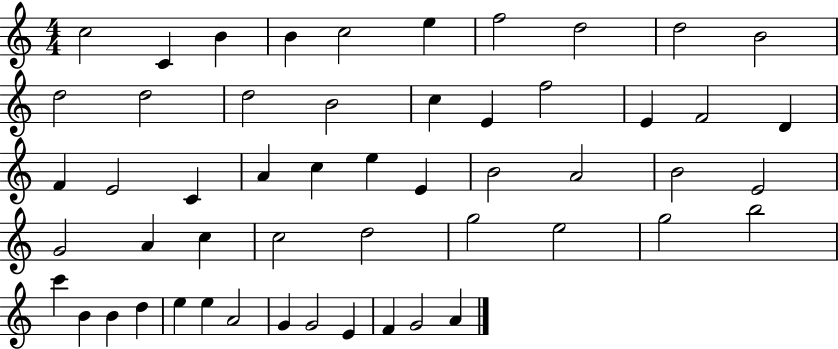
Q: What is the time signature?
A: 4/4